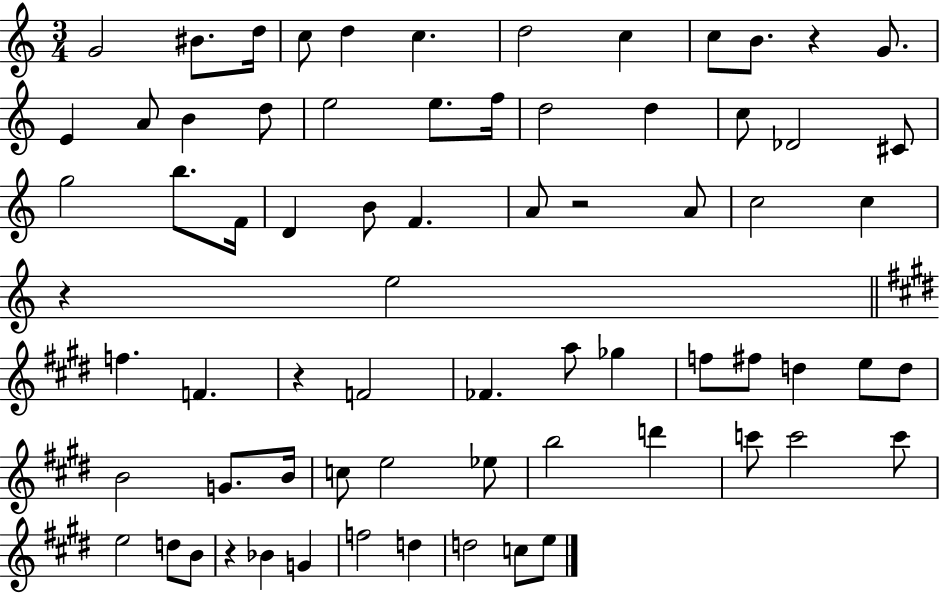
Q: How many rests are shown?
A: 5